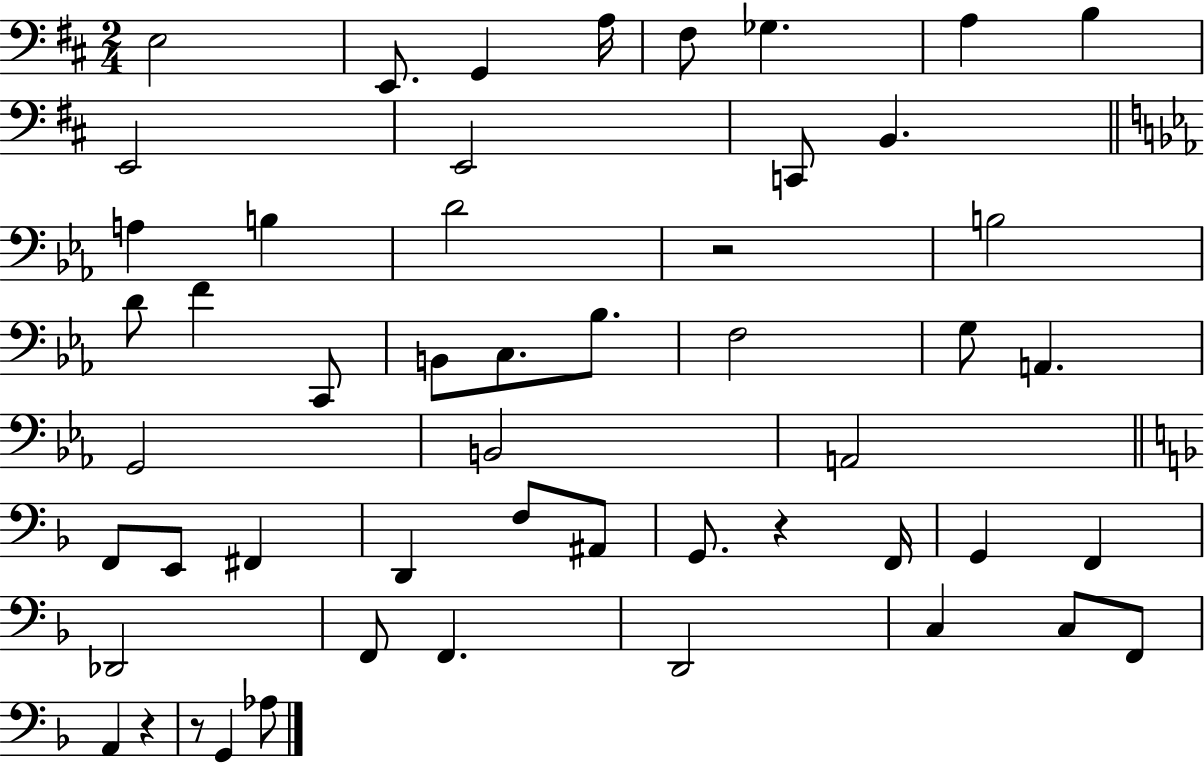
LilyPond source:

{
  \clef bass
  \numericTimeSignature
  \time 2/4
  \key d \major
  e2 | e,8. g,4 a16 | fis8 ges4. | a4 b4 | \break e,2 | e,2 | c,8 b,4. | \bar "||" \break \key ees \major a4 b4 | d'2 | r2 | b2 | \break d'8 f'4 c,8 | b,8 c8. bes8. | f2 | g8 a,4. | \break g,2 | b,2 | a,2 | \bar "||" \break \key d \minor f,8 e,8 fis,4 | d,4 f8 ais,8 | g,8. r4 f,16 | g,4 f,4 | \break des,2 | f,8 f,4. | d,2 | c4 c8 f,8 | \break a,4 r4 | r8 g,4 aes8 | \bar "|."
}